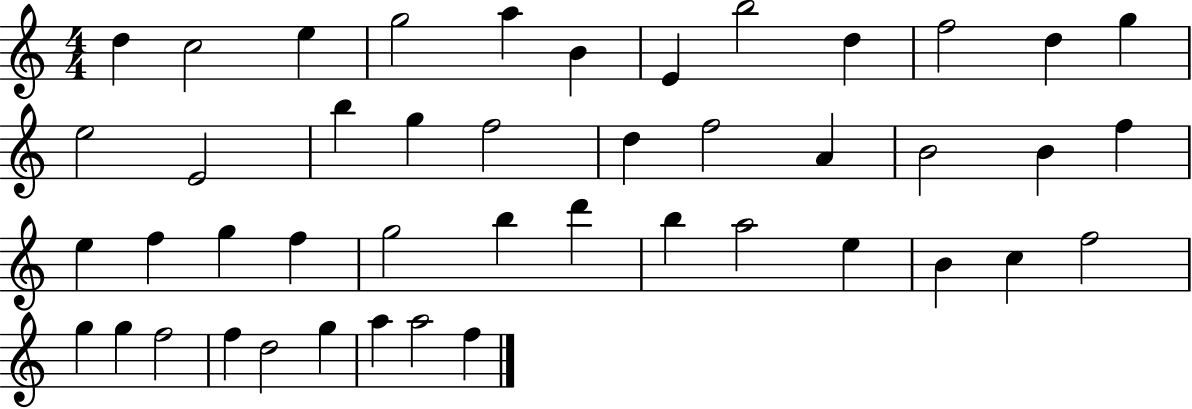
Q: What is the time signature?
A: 4/4